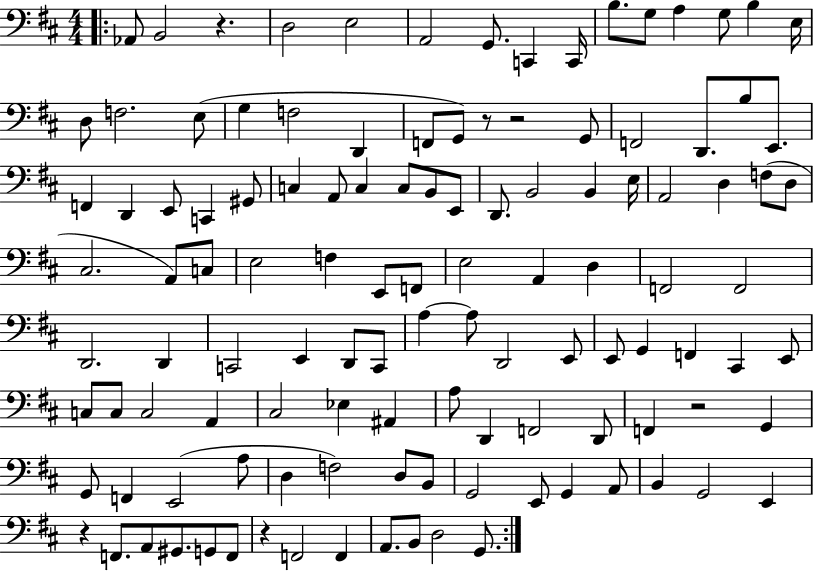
X:1
T:
M:4/4
L:1/8
K:D clef=bass
|: _A,, B,,4 z3 | D,4 E,4 | A,,4 G,,3/2 =C,,2 =C,,/2 | B,3/2 G, A,2 G, B,2 E,/2 |
D, =F,6 (E, | G,2 =F,4 D,,2 | =F,, G,,) z z4 G,, | =F,,4 D,,3/2 B, E,,3/2 |
=F,,2 D,,2 E,, =C,,2 ^G,, | =C,2 A,, =C,2 =C, B,, E,, | D,,3/2 B,,4 B,,2 E,/2 | A,,4 D,2 (=F, D, |
C,6 A,,) =C, | E,4 =F,2 E,, =F,, | E,4 A,,2 D,2 | =F,,4 =F,,4 |
D,,6 D,,2 | =C,,4 E,,2 D,, =C,, | A,2- A, D,,4 E,, | E,, G,,2 =F,,2 C,,2 E,, |
=C, =C, =C,4 A,,2 | C,4 _E,2 ^A,,2 | A, D,,2 =F,,4 D,, | =F,,2 z4 G,,2 |
G,, =F,,2 (E,,4 A, | D,2 =F,4) D, B,, | G,,4 E,, G,,2 A,, | B,,2 G,,4 E,,2 |
z2 =F,,3/2 A,, ^G,,3/2 =G,, =F,, | z2 =F,,4 =F,,2 | A,,3/2 B,, D,4 G,,3/2 :|